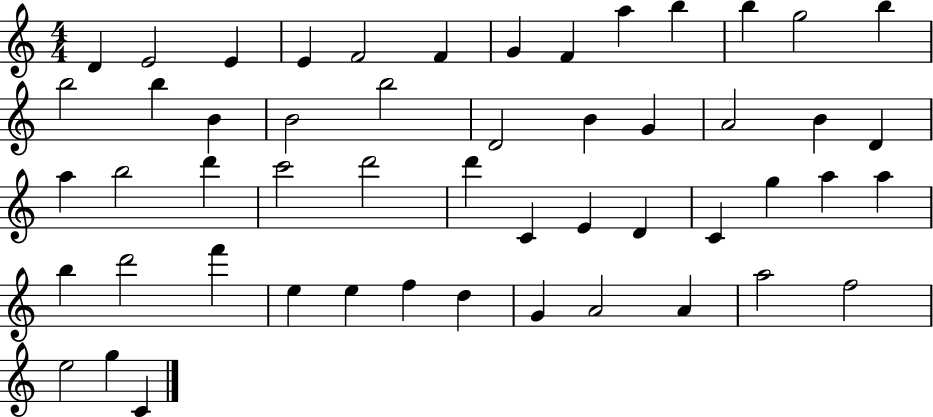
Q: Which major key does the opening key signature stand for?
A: C major